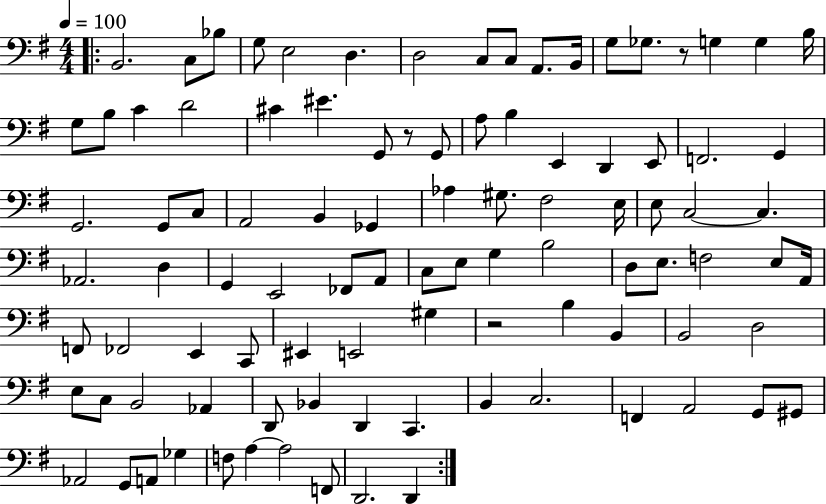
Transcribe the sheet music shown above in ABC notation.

X:1
T:
M:4/4
L:1/8
Q:1/4=100
K:G clef=bass
|: B,,6 C, _B, | G, E,4 D,3 | D,4 C, C, A,,3/2 B,,/2 | G, _G,3/2 z =G,2 =G,2 B,/2 |
G, B, C2 D4 | ^C2 ^E3 G,, z G,, | A, B,2 E,,2 D,,2 E,, | =F,,6 G,,2 |
G,,6 G,, C, | A,,4 B,,2 _G,,2 | _A,2 ^G,3/2 F,4 E,/2 | E, C,4- C,3 |
_A,,6 D,2 | G,,2 E,,4 _F,, A,, | C, E, G,2 B,4 | D, E,3/2 =F,4 E, A,,/2 |
=F,, _F,,4 E,,2 C,, | ^E,,2 =E,,4 ^G,2 | z4 B,2 B,,2 | B,,4 D,4 |
E, C, B,,4 _A,,2 | D,, _B,,2 D,,2 C,,3 | B,,2 C,6 | =F,,2 A,,4 G,, ^G,, |
_A,,4 G,, =A,, _G,2 | =F, A,2- A,4 =F,, | D,,6 D,,2 :|